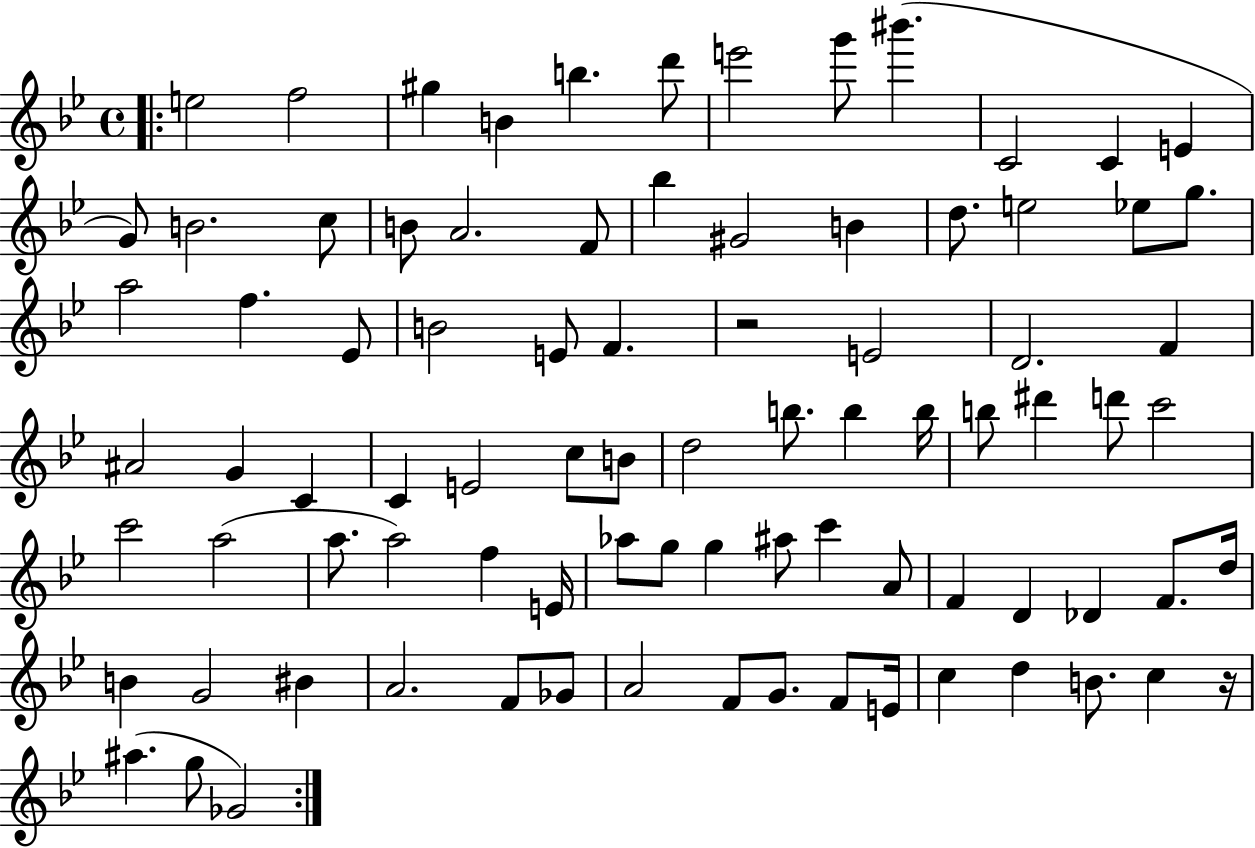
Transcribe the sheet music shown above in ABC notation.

X:1
T:
M:C
L:1/8
K:Bb
|: =e4 f4 | ^g2 =B2 =b3 d' | =e'4 g' (^b'3 | C4 C2 =E2 |
G) =B6 c | =B A6 F | b2 ^G4 =B2 | d3/2 =e4 _e g3/2 |
a4 f3 E | =B4 =E F3 | z4 =E4 | D6 F2 |
^A4 G2 C2 | C2 =E4 c =B | d4 =b3/2 =b2 =b/2 | =b ^d'2 =d' c'4 |
c'4 (a4 | a3/2 a4) f2 =E/2 | _a g g2 ^a c'2 =A | F2 D2 _D2 F3/2 =d/2 |
=B2 G4 ^B2 | A6 F _G | A4 F G3/2 F =E/2 | c2 d2 =B3/2 c2 z/2 |
(^a3 g _G4) :|